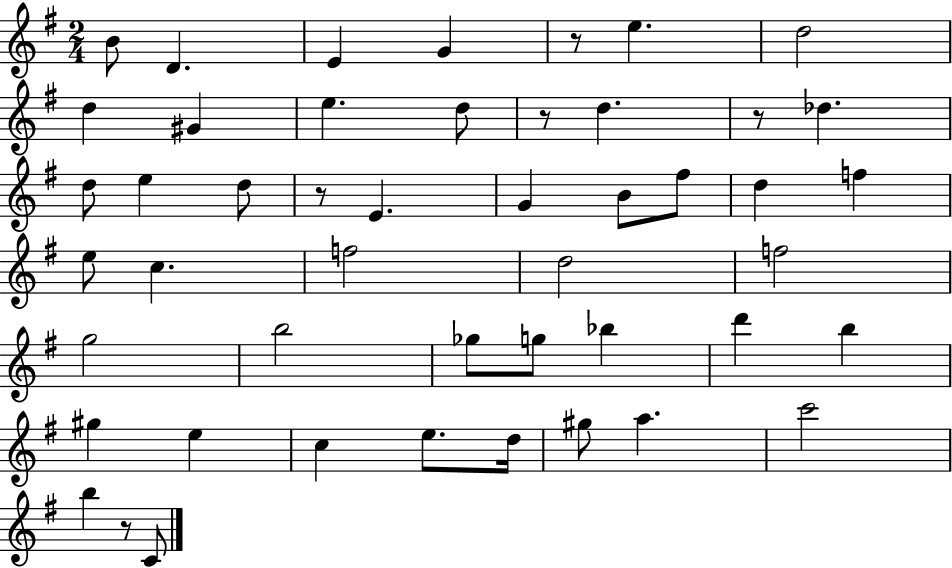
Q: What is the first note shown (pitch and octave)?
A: B4